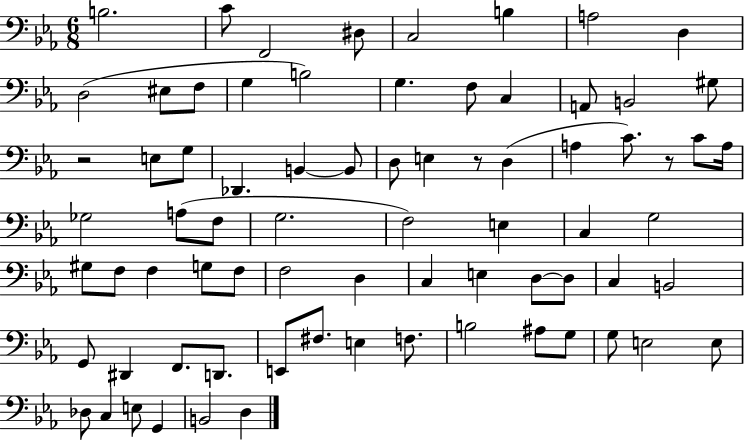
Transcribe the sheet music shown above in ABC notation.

X:1
T:
M:6/8
L:1/8
K:Eb clef=bass
=B,6 | C F,,4 ^D, | C,4 =B,2 | =A,4 D,2 |
(D,4 ^E, F, | G,2 =B,4) | G,3 F, C,2 | =A,, =B,,4 ^G, |
z4 =E, G, | _D,,3 =B,,2- =B,, | D, =E,2 z (D,2 | =A,2 C3/2) z C =A,/2 |
_G,4 (=A, F, | G,6 | F,4) =E,2 | C,2 G,4 |
^G, F, F,2 =G, F, | F,4 D,2 | C,2 =E,2 D,- D, | C,2 =B,,4 |
G,, ^D,,2 F,,3/2 =D,,3/2 | =E,, ^F,3/2 =E,2 =F,3/2 | =B,4 ^A, G, | G, =E,4 =E, |
_D, C,2 =E, G,,2 | =B,,4 D,2 |]